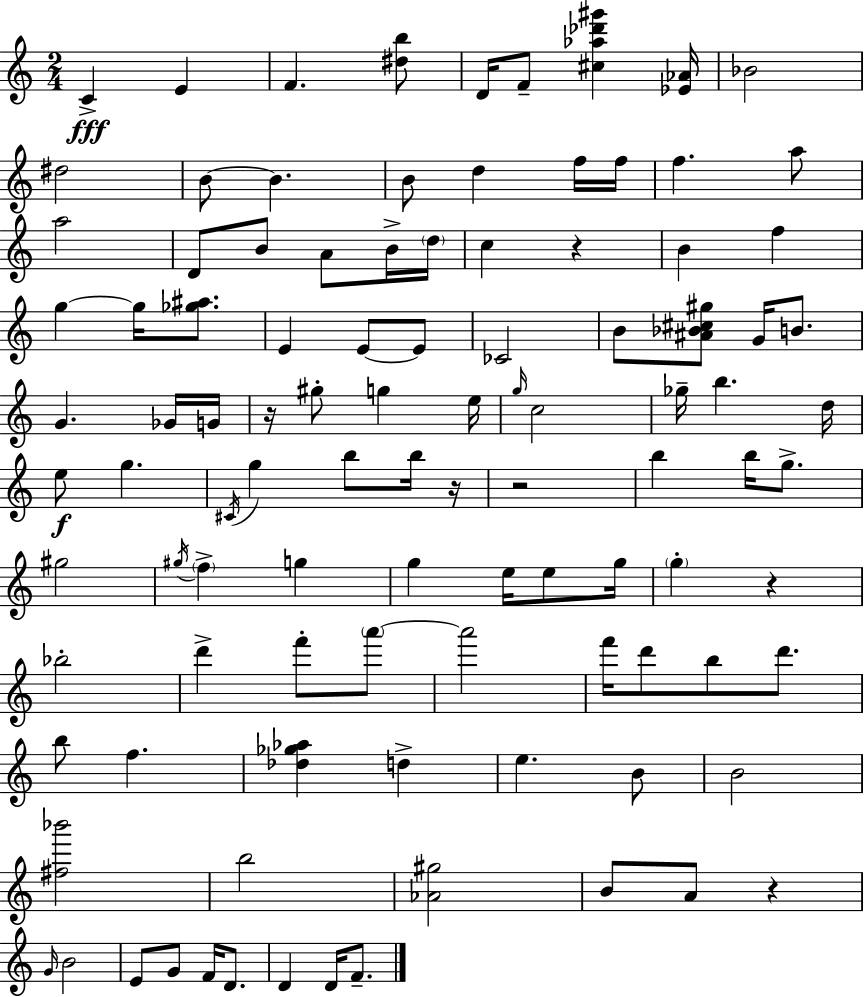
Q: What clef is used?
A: treble